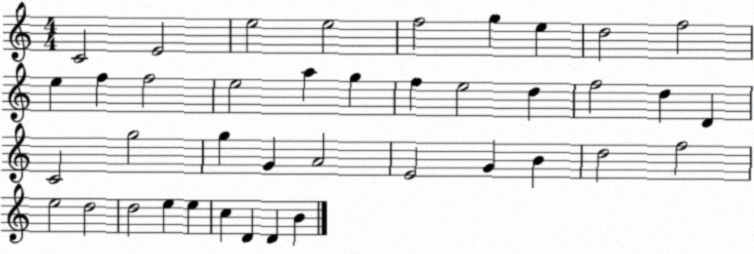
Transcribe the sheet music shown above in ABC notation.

X:1
T:
M:4/4
L:1/8
K:C
C4 E4 | e4 e4 | f4 g2 e2 | d4 f4 |
e2 f2 f4 | e4 a2 g2 | f2 e4 d2 | f4 d2 D2 |
C4 g4 | g2 G2 A4 | E4 G2 B2 | d4 f4 |
e4 d4 | d4 e2 e2 | c2 D2 D2 B2 |]